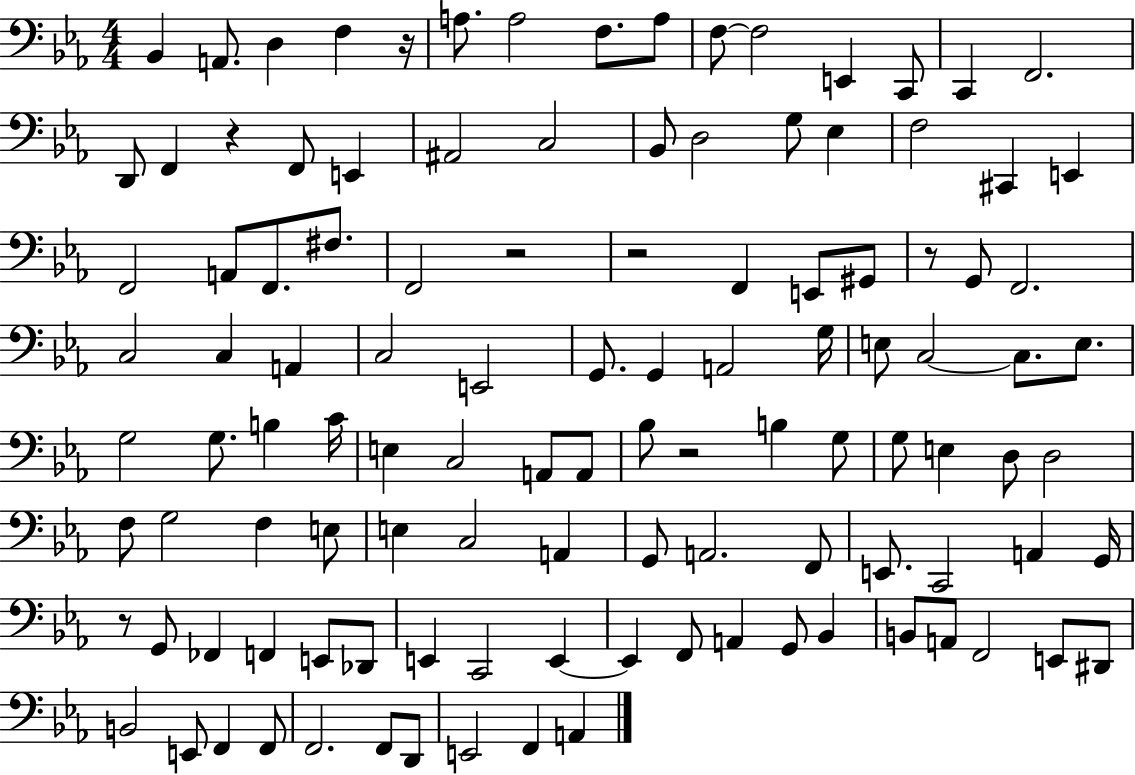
X:1
T:
M:4/4
L:1/8
K:Eb clef=bass
B,,2 =A,,3/2 D,2 F,2 z/2 | =A,3/2 =A,4 F,3/2 =A, | F,- F,4 =E,,2 C,, | C,,2 F,,6 |
D,, F,,2 z2 F,, =E,,2 | ^A,,4 C,4 | B,, D,4 G, E,2 | F,4 ^C,,2 =E,,2 |
F,,4 =A,, F,,3/2 ^F,3/2 | F,,4 z4 | z4 F,,2 =E,, ^G,, | z G,, F,,6 |
C,4 C,2 =A,,2 | C,4 =E,,4 | G,,3/2 G,,2 =A,,4 G,/2 | =E, C,4- C,3/2 =E,3/2 |
G,4 G,3/2 =B,2 C/2 | =E,2 C,4 =A,, =A,, | B, z4 =B,2 G, | G, =E,2 D, D,4 |
F, G,4 F,2 =E, | =E,2 C,4 =A,,2 | G,, =A,,6 F,, | =E,,3/2 C,,4 =A,,2 G,,/2 |
z G,, _F,,2 =F,,2 =E,, _D,, | =E,,2 C,,4 =E,,2- | =E,,2 F,, =A,,2 G,, B,,2 | =B,, =A,, F,,4 =E,, ^D,, |
=B,,4 =E,, F,,2 F,, | F,,6 F,, D,, | =E,,4 F,,2 =A,,2 |]